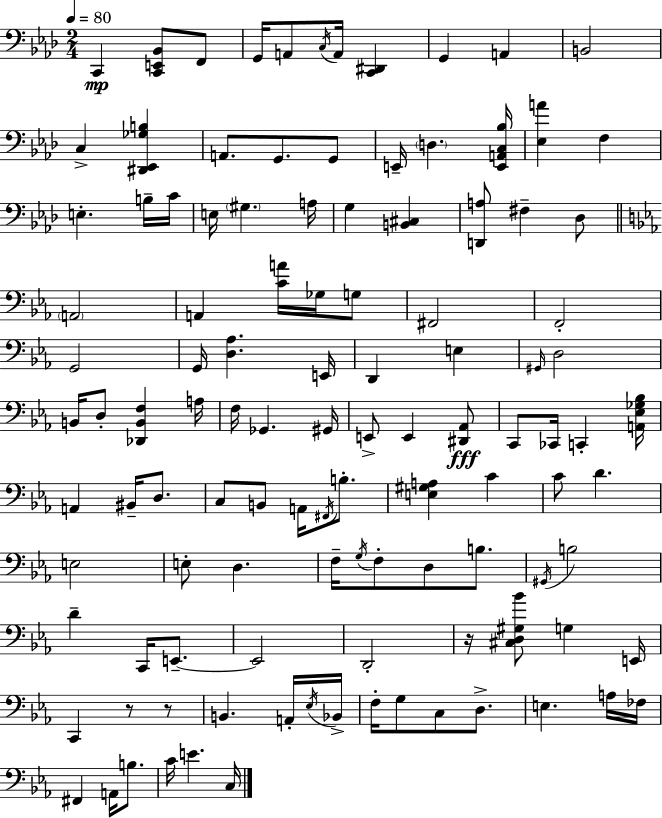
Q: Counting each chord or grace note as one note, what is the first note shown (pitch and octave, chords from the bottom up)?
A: C2